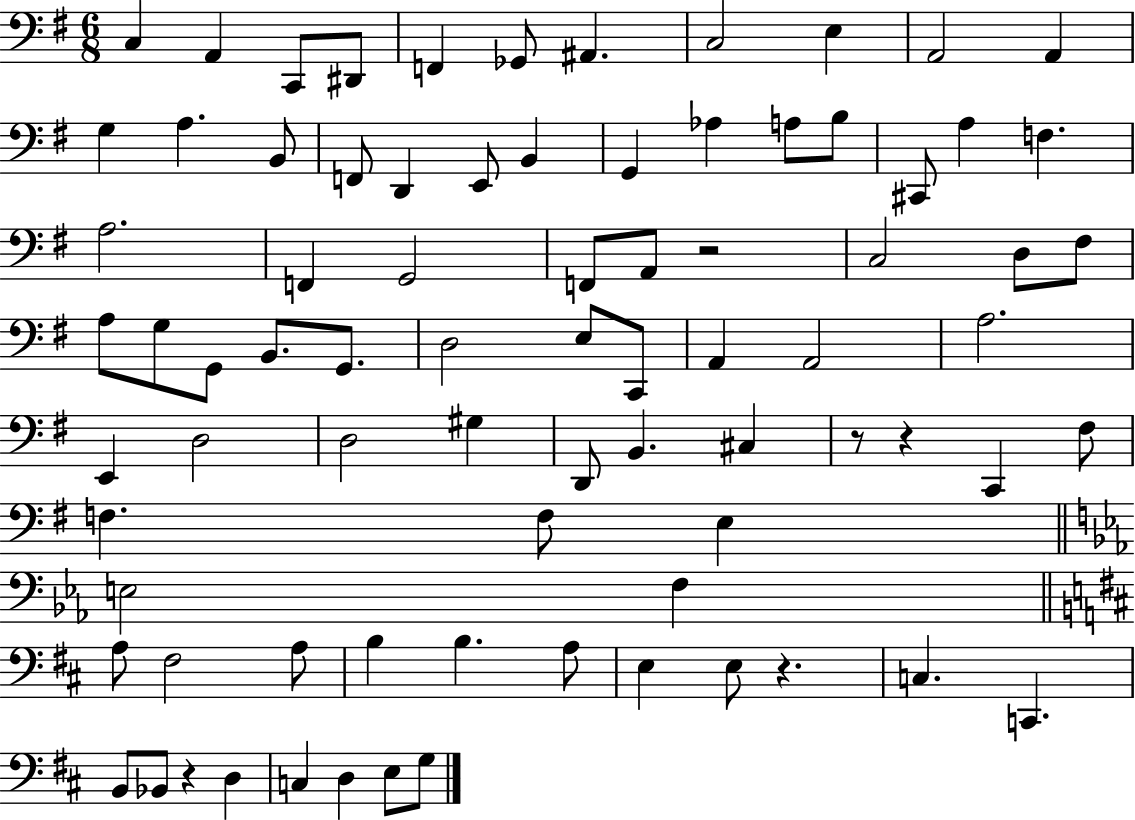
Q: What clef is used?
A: bass